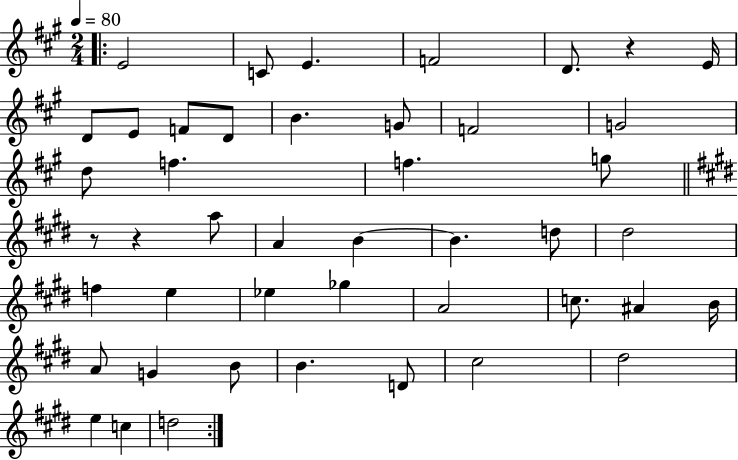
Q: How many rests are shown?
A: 3